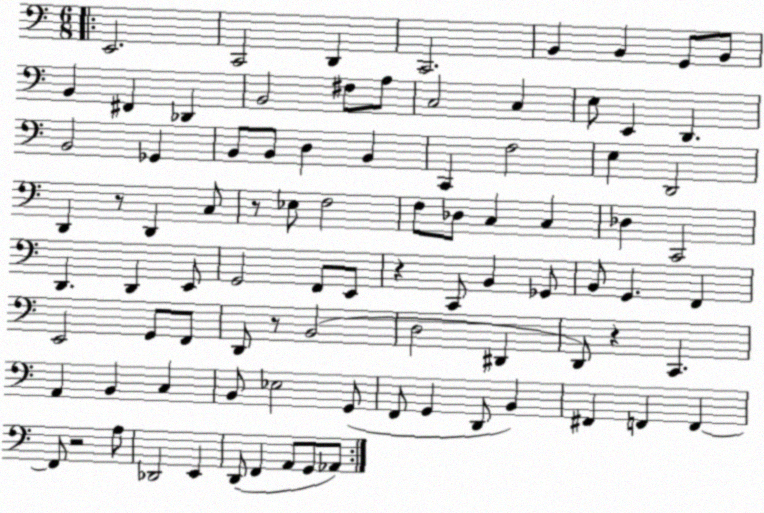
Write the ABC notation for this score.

X:1
T:
M:6/8
L:1/8
K:C clef=bass
|: E,,6 | C,,4 D,,2 | C,,6 | B,,2 B,,2 G,, B,, |
B,,2 ^F,,2 _D,,2 | B,,4 ^F, A, | C,4 C,2 | E, E,,2 D,,3 |
B,,4 _G,,2 | B,, B,, D,2 B,,2 | C,,2 F,4 | E,2 D,,4 |
D,,2 z D,,2 C, | z _E, F,4 | F, _D, C,2 C,2 | _D,2 C,,4 |
D,,3 D,,2 E,, | G,,4 F,, E,, | z2 C,, B,,2 _G,, | B,, G,,3 F,,2 |
E,,4 G,, F,, | D,, z (B,,4 | D,4 ^D,,2 | D,,) z2 C,,3 |
A,,2 B,,2 C,2 | B,, _E,4 (G,, | F,, G,,2 D,, B,,2) | ^F,,2 =F,,2 =F,,2- |
F,, z4 A, | _D,,4 E,,2 | (D,, F,,2 A,, G,, _A,,) :|